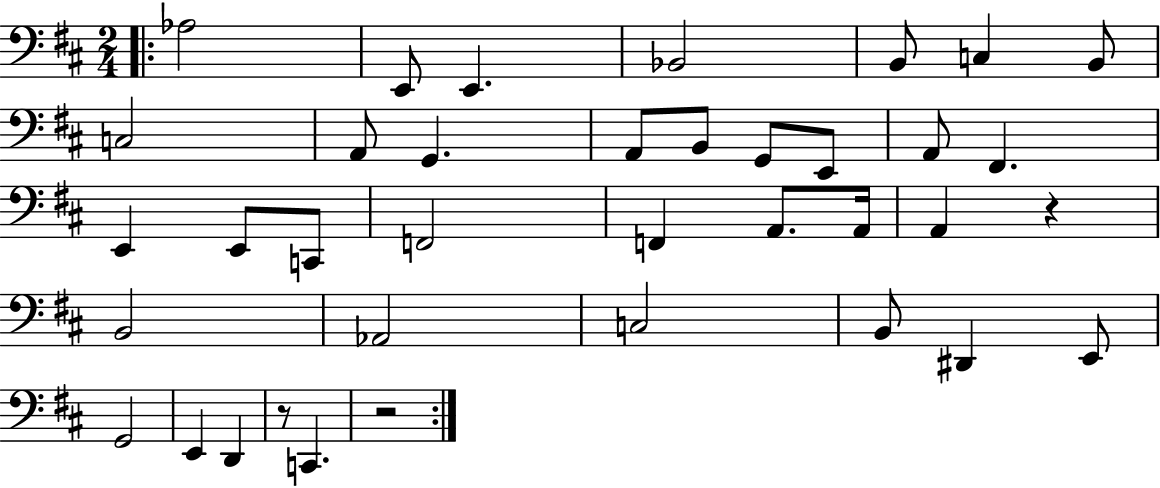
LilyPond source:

{
  \clef bass
  \numericTimeSignature
  \time 2/4
  \key d \major
  \repeat volta 2 { \bar ".|:" aes2 | e,8 e,4. | bes,2 | b,8 c4 b,8 | \break c2 | a,8 g,4. | a,8 b,8 g,8 e,8 | a,8 fis,4. | \break e,4 e,8 c,8 | f,2 | f,4 a,8. a,16 | a,4 r4 | \break b,2 | aes,2 | c2 | b,8 dis,4 e,8 | \break g,2 | e,4 d,4 | r8 c,4. | r2 | \break }
}